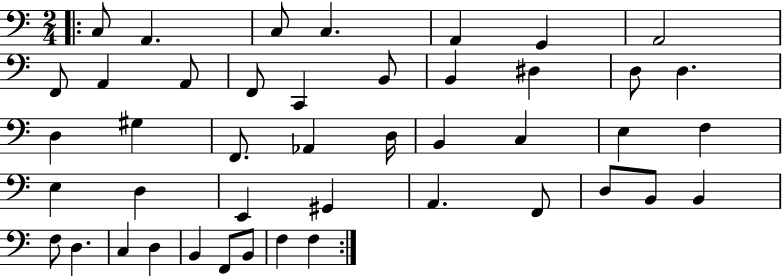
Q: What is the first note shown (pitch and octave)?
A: C3